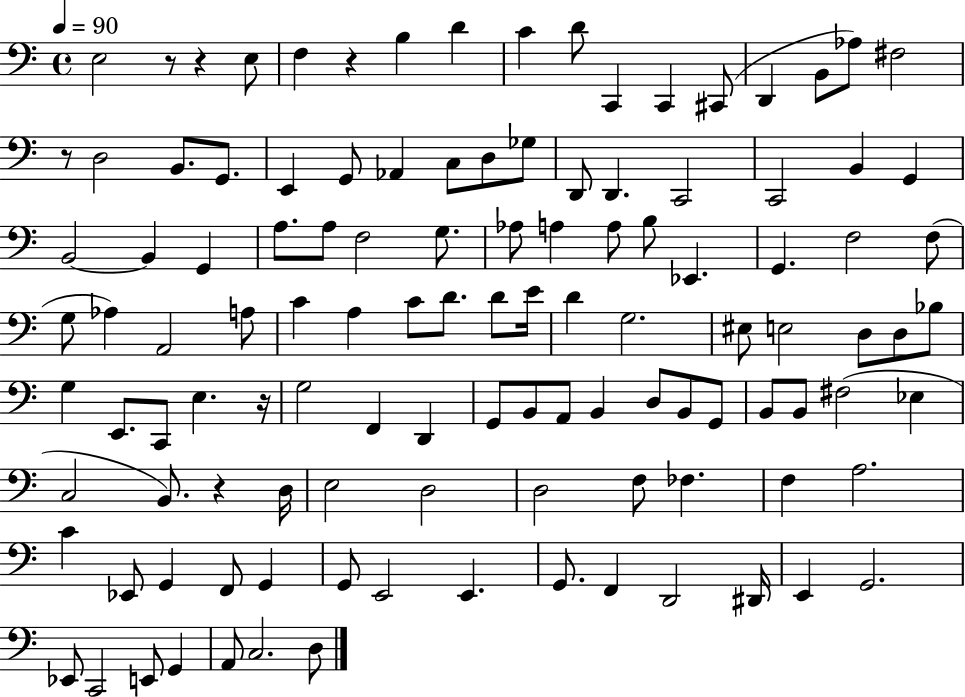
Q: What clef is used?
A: bass